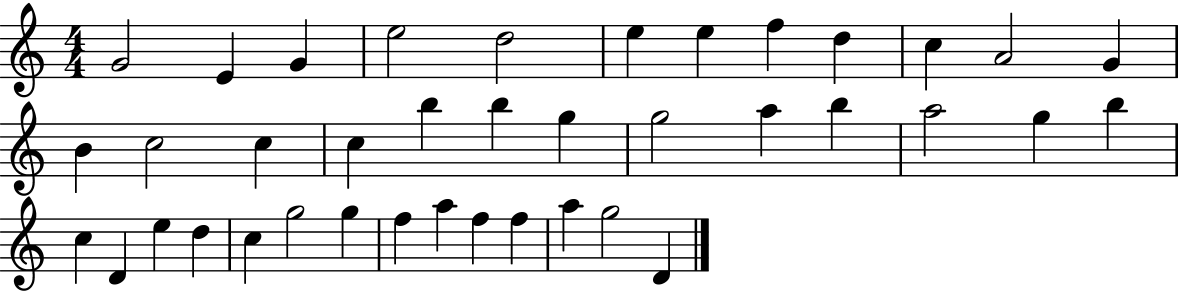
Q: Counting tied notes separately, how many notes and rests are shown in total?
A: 39